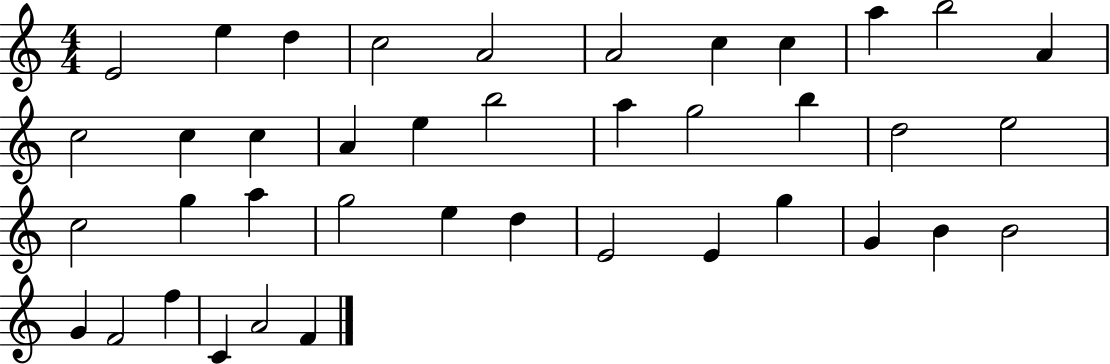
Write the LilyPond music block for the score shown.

{
  \clef treble
  \numericTimeSignature
  \time 4/4
  \key c \major
  e'2 e''4 d''4 | c''2 a'2 | a'2 c''4 c''4 | a''4 b''2 a'4 | \break c''2 c''4 c''4 | a'4 e''4 b''2 | a''4 g''2 b''4 | d''2 e''2 | \break c''2 g''4 a''4 | g''2 e''4 d''4 | e'2 e'4 g''4 | g'4 b'4 b'2 | \break g'4 f'2 f''4 | c'4 a'2 f'4 | \bar "|."
}